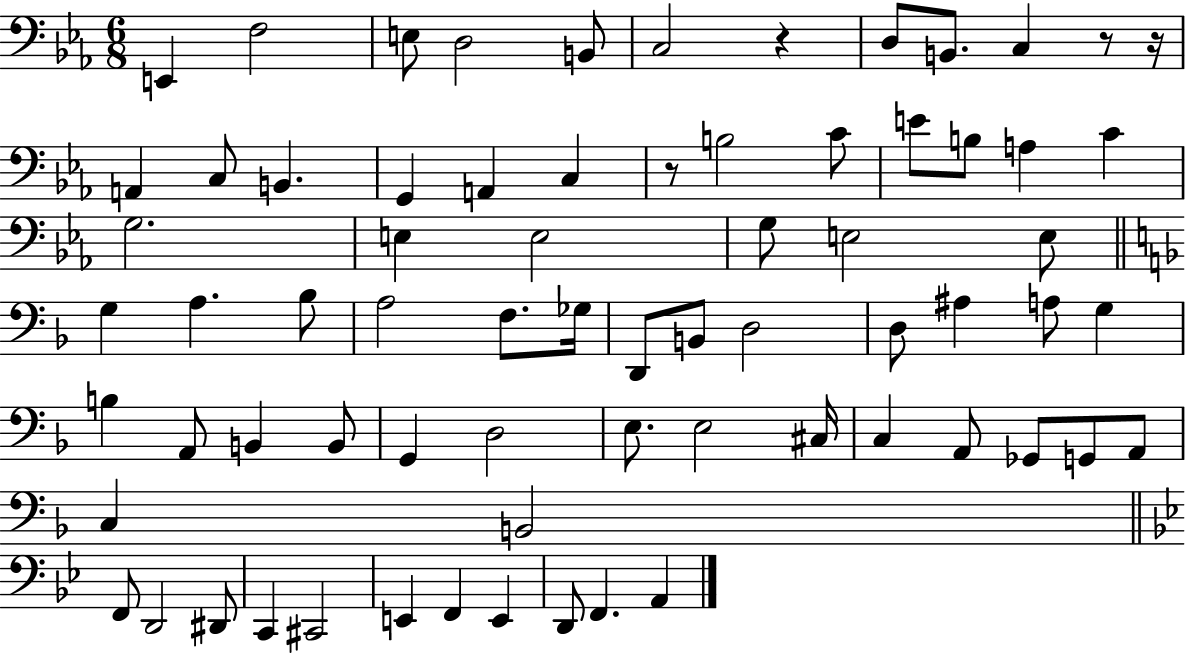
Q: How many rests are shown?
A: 4